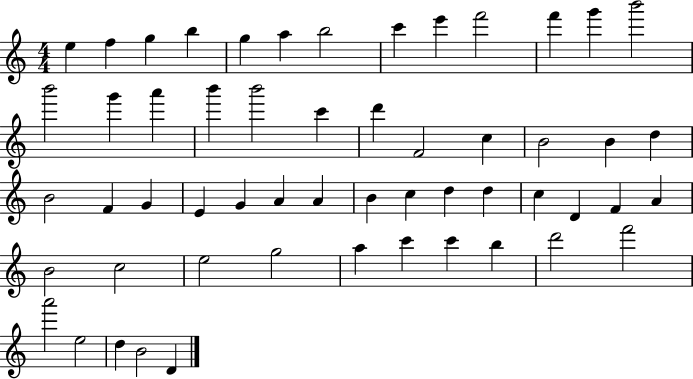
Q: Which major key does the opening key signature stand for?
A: C major